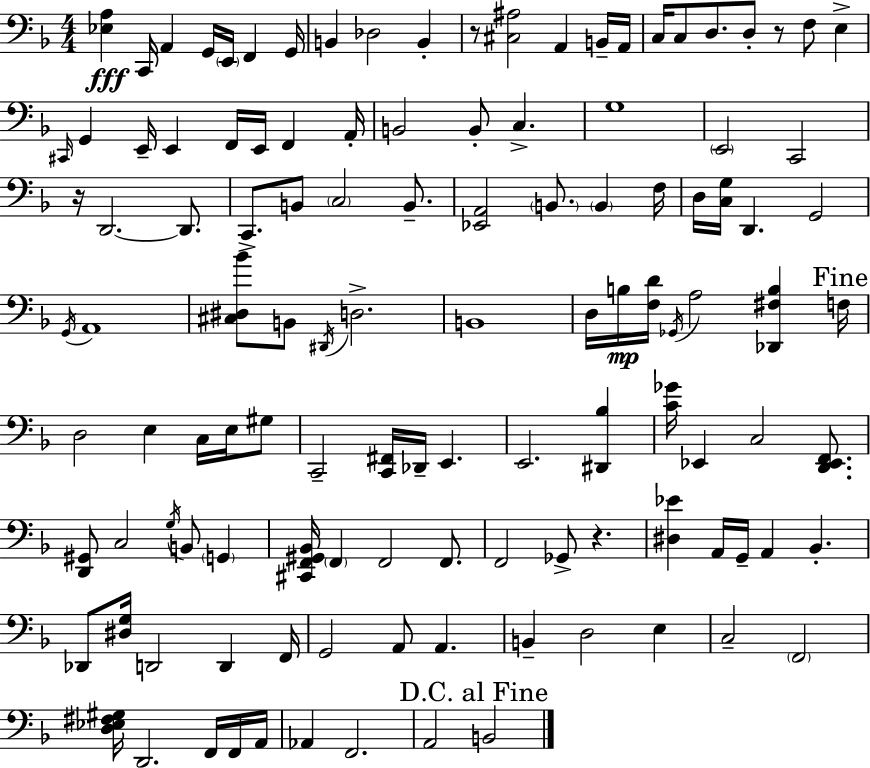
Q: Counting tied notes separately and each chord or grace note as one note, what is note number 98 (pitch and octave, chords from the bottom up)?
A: F2